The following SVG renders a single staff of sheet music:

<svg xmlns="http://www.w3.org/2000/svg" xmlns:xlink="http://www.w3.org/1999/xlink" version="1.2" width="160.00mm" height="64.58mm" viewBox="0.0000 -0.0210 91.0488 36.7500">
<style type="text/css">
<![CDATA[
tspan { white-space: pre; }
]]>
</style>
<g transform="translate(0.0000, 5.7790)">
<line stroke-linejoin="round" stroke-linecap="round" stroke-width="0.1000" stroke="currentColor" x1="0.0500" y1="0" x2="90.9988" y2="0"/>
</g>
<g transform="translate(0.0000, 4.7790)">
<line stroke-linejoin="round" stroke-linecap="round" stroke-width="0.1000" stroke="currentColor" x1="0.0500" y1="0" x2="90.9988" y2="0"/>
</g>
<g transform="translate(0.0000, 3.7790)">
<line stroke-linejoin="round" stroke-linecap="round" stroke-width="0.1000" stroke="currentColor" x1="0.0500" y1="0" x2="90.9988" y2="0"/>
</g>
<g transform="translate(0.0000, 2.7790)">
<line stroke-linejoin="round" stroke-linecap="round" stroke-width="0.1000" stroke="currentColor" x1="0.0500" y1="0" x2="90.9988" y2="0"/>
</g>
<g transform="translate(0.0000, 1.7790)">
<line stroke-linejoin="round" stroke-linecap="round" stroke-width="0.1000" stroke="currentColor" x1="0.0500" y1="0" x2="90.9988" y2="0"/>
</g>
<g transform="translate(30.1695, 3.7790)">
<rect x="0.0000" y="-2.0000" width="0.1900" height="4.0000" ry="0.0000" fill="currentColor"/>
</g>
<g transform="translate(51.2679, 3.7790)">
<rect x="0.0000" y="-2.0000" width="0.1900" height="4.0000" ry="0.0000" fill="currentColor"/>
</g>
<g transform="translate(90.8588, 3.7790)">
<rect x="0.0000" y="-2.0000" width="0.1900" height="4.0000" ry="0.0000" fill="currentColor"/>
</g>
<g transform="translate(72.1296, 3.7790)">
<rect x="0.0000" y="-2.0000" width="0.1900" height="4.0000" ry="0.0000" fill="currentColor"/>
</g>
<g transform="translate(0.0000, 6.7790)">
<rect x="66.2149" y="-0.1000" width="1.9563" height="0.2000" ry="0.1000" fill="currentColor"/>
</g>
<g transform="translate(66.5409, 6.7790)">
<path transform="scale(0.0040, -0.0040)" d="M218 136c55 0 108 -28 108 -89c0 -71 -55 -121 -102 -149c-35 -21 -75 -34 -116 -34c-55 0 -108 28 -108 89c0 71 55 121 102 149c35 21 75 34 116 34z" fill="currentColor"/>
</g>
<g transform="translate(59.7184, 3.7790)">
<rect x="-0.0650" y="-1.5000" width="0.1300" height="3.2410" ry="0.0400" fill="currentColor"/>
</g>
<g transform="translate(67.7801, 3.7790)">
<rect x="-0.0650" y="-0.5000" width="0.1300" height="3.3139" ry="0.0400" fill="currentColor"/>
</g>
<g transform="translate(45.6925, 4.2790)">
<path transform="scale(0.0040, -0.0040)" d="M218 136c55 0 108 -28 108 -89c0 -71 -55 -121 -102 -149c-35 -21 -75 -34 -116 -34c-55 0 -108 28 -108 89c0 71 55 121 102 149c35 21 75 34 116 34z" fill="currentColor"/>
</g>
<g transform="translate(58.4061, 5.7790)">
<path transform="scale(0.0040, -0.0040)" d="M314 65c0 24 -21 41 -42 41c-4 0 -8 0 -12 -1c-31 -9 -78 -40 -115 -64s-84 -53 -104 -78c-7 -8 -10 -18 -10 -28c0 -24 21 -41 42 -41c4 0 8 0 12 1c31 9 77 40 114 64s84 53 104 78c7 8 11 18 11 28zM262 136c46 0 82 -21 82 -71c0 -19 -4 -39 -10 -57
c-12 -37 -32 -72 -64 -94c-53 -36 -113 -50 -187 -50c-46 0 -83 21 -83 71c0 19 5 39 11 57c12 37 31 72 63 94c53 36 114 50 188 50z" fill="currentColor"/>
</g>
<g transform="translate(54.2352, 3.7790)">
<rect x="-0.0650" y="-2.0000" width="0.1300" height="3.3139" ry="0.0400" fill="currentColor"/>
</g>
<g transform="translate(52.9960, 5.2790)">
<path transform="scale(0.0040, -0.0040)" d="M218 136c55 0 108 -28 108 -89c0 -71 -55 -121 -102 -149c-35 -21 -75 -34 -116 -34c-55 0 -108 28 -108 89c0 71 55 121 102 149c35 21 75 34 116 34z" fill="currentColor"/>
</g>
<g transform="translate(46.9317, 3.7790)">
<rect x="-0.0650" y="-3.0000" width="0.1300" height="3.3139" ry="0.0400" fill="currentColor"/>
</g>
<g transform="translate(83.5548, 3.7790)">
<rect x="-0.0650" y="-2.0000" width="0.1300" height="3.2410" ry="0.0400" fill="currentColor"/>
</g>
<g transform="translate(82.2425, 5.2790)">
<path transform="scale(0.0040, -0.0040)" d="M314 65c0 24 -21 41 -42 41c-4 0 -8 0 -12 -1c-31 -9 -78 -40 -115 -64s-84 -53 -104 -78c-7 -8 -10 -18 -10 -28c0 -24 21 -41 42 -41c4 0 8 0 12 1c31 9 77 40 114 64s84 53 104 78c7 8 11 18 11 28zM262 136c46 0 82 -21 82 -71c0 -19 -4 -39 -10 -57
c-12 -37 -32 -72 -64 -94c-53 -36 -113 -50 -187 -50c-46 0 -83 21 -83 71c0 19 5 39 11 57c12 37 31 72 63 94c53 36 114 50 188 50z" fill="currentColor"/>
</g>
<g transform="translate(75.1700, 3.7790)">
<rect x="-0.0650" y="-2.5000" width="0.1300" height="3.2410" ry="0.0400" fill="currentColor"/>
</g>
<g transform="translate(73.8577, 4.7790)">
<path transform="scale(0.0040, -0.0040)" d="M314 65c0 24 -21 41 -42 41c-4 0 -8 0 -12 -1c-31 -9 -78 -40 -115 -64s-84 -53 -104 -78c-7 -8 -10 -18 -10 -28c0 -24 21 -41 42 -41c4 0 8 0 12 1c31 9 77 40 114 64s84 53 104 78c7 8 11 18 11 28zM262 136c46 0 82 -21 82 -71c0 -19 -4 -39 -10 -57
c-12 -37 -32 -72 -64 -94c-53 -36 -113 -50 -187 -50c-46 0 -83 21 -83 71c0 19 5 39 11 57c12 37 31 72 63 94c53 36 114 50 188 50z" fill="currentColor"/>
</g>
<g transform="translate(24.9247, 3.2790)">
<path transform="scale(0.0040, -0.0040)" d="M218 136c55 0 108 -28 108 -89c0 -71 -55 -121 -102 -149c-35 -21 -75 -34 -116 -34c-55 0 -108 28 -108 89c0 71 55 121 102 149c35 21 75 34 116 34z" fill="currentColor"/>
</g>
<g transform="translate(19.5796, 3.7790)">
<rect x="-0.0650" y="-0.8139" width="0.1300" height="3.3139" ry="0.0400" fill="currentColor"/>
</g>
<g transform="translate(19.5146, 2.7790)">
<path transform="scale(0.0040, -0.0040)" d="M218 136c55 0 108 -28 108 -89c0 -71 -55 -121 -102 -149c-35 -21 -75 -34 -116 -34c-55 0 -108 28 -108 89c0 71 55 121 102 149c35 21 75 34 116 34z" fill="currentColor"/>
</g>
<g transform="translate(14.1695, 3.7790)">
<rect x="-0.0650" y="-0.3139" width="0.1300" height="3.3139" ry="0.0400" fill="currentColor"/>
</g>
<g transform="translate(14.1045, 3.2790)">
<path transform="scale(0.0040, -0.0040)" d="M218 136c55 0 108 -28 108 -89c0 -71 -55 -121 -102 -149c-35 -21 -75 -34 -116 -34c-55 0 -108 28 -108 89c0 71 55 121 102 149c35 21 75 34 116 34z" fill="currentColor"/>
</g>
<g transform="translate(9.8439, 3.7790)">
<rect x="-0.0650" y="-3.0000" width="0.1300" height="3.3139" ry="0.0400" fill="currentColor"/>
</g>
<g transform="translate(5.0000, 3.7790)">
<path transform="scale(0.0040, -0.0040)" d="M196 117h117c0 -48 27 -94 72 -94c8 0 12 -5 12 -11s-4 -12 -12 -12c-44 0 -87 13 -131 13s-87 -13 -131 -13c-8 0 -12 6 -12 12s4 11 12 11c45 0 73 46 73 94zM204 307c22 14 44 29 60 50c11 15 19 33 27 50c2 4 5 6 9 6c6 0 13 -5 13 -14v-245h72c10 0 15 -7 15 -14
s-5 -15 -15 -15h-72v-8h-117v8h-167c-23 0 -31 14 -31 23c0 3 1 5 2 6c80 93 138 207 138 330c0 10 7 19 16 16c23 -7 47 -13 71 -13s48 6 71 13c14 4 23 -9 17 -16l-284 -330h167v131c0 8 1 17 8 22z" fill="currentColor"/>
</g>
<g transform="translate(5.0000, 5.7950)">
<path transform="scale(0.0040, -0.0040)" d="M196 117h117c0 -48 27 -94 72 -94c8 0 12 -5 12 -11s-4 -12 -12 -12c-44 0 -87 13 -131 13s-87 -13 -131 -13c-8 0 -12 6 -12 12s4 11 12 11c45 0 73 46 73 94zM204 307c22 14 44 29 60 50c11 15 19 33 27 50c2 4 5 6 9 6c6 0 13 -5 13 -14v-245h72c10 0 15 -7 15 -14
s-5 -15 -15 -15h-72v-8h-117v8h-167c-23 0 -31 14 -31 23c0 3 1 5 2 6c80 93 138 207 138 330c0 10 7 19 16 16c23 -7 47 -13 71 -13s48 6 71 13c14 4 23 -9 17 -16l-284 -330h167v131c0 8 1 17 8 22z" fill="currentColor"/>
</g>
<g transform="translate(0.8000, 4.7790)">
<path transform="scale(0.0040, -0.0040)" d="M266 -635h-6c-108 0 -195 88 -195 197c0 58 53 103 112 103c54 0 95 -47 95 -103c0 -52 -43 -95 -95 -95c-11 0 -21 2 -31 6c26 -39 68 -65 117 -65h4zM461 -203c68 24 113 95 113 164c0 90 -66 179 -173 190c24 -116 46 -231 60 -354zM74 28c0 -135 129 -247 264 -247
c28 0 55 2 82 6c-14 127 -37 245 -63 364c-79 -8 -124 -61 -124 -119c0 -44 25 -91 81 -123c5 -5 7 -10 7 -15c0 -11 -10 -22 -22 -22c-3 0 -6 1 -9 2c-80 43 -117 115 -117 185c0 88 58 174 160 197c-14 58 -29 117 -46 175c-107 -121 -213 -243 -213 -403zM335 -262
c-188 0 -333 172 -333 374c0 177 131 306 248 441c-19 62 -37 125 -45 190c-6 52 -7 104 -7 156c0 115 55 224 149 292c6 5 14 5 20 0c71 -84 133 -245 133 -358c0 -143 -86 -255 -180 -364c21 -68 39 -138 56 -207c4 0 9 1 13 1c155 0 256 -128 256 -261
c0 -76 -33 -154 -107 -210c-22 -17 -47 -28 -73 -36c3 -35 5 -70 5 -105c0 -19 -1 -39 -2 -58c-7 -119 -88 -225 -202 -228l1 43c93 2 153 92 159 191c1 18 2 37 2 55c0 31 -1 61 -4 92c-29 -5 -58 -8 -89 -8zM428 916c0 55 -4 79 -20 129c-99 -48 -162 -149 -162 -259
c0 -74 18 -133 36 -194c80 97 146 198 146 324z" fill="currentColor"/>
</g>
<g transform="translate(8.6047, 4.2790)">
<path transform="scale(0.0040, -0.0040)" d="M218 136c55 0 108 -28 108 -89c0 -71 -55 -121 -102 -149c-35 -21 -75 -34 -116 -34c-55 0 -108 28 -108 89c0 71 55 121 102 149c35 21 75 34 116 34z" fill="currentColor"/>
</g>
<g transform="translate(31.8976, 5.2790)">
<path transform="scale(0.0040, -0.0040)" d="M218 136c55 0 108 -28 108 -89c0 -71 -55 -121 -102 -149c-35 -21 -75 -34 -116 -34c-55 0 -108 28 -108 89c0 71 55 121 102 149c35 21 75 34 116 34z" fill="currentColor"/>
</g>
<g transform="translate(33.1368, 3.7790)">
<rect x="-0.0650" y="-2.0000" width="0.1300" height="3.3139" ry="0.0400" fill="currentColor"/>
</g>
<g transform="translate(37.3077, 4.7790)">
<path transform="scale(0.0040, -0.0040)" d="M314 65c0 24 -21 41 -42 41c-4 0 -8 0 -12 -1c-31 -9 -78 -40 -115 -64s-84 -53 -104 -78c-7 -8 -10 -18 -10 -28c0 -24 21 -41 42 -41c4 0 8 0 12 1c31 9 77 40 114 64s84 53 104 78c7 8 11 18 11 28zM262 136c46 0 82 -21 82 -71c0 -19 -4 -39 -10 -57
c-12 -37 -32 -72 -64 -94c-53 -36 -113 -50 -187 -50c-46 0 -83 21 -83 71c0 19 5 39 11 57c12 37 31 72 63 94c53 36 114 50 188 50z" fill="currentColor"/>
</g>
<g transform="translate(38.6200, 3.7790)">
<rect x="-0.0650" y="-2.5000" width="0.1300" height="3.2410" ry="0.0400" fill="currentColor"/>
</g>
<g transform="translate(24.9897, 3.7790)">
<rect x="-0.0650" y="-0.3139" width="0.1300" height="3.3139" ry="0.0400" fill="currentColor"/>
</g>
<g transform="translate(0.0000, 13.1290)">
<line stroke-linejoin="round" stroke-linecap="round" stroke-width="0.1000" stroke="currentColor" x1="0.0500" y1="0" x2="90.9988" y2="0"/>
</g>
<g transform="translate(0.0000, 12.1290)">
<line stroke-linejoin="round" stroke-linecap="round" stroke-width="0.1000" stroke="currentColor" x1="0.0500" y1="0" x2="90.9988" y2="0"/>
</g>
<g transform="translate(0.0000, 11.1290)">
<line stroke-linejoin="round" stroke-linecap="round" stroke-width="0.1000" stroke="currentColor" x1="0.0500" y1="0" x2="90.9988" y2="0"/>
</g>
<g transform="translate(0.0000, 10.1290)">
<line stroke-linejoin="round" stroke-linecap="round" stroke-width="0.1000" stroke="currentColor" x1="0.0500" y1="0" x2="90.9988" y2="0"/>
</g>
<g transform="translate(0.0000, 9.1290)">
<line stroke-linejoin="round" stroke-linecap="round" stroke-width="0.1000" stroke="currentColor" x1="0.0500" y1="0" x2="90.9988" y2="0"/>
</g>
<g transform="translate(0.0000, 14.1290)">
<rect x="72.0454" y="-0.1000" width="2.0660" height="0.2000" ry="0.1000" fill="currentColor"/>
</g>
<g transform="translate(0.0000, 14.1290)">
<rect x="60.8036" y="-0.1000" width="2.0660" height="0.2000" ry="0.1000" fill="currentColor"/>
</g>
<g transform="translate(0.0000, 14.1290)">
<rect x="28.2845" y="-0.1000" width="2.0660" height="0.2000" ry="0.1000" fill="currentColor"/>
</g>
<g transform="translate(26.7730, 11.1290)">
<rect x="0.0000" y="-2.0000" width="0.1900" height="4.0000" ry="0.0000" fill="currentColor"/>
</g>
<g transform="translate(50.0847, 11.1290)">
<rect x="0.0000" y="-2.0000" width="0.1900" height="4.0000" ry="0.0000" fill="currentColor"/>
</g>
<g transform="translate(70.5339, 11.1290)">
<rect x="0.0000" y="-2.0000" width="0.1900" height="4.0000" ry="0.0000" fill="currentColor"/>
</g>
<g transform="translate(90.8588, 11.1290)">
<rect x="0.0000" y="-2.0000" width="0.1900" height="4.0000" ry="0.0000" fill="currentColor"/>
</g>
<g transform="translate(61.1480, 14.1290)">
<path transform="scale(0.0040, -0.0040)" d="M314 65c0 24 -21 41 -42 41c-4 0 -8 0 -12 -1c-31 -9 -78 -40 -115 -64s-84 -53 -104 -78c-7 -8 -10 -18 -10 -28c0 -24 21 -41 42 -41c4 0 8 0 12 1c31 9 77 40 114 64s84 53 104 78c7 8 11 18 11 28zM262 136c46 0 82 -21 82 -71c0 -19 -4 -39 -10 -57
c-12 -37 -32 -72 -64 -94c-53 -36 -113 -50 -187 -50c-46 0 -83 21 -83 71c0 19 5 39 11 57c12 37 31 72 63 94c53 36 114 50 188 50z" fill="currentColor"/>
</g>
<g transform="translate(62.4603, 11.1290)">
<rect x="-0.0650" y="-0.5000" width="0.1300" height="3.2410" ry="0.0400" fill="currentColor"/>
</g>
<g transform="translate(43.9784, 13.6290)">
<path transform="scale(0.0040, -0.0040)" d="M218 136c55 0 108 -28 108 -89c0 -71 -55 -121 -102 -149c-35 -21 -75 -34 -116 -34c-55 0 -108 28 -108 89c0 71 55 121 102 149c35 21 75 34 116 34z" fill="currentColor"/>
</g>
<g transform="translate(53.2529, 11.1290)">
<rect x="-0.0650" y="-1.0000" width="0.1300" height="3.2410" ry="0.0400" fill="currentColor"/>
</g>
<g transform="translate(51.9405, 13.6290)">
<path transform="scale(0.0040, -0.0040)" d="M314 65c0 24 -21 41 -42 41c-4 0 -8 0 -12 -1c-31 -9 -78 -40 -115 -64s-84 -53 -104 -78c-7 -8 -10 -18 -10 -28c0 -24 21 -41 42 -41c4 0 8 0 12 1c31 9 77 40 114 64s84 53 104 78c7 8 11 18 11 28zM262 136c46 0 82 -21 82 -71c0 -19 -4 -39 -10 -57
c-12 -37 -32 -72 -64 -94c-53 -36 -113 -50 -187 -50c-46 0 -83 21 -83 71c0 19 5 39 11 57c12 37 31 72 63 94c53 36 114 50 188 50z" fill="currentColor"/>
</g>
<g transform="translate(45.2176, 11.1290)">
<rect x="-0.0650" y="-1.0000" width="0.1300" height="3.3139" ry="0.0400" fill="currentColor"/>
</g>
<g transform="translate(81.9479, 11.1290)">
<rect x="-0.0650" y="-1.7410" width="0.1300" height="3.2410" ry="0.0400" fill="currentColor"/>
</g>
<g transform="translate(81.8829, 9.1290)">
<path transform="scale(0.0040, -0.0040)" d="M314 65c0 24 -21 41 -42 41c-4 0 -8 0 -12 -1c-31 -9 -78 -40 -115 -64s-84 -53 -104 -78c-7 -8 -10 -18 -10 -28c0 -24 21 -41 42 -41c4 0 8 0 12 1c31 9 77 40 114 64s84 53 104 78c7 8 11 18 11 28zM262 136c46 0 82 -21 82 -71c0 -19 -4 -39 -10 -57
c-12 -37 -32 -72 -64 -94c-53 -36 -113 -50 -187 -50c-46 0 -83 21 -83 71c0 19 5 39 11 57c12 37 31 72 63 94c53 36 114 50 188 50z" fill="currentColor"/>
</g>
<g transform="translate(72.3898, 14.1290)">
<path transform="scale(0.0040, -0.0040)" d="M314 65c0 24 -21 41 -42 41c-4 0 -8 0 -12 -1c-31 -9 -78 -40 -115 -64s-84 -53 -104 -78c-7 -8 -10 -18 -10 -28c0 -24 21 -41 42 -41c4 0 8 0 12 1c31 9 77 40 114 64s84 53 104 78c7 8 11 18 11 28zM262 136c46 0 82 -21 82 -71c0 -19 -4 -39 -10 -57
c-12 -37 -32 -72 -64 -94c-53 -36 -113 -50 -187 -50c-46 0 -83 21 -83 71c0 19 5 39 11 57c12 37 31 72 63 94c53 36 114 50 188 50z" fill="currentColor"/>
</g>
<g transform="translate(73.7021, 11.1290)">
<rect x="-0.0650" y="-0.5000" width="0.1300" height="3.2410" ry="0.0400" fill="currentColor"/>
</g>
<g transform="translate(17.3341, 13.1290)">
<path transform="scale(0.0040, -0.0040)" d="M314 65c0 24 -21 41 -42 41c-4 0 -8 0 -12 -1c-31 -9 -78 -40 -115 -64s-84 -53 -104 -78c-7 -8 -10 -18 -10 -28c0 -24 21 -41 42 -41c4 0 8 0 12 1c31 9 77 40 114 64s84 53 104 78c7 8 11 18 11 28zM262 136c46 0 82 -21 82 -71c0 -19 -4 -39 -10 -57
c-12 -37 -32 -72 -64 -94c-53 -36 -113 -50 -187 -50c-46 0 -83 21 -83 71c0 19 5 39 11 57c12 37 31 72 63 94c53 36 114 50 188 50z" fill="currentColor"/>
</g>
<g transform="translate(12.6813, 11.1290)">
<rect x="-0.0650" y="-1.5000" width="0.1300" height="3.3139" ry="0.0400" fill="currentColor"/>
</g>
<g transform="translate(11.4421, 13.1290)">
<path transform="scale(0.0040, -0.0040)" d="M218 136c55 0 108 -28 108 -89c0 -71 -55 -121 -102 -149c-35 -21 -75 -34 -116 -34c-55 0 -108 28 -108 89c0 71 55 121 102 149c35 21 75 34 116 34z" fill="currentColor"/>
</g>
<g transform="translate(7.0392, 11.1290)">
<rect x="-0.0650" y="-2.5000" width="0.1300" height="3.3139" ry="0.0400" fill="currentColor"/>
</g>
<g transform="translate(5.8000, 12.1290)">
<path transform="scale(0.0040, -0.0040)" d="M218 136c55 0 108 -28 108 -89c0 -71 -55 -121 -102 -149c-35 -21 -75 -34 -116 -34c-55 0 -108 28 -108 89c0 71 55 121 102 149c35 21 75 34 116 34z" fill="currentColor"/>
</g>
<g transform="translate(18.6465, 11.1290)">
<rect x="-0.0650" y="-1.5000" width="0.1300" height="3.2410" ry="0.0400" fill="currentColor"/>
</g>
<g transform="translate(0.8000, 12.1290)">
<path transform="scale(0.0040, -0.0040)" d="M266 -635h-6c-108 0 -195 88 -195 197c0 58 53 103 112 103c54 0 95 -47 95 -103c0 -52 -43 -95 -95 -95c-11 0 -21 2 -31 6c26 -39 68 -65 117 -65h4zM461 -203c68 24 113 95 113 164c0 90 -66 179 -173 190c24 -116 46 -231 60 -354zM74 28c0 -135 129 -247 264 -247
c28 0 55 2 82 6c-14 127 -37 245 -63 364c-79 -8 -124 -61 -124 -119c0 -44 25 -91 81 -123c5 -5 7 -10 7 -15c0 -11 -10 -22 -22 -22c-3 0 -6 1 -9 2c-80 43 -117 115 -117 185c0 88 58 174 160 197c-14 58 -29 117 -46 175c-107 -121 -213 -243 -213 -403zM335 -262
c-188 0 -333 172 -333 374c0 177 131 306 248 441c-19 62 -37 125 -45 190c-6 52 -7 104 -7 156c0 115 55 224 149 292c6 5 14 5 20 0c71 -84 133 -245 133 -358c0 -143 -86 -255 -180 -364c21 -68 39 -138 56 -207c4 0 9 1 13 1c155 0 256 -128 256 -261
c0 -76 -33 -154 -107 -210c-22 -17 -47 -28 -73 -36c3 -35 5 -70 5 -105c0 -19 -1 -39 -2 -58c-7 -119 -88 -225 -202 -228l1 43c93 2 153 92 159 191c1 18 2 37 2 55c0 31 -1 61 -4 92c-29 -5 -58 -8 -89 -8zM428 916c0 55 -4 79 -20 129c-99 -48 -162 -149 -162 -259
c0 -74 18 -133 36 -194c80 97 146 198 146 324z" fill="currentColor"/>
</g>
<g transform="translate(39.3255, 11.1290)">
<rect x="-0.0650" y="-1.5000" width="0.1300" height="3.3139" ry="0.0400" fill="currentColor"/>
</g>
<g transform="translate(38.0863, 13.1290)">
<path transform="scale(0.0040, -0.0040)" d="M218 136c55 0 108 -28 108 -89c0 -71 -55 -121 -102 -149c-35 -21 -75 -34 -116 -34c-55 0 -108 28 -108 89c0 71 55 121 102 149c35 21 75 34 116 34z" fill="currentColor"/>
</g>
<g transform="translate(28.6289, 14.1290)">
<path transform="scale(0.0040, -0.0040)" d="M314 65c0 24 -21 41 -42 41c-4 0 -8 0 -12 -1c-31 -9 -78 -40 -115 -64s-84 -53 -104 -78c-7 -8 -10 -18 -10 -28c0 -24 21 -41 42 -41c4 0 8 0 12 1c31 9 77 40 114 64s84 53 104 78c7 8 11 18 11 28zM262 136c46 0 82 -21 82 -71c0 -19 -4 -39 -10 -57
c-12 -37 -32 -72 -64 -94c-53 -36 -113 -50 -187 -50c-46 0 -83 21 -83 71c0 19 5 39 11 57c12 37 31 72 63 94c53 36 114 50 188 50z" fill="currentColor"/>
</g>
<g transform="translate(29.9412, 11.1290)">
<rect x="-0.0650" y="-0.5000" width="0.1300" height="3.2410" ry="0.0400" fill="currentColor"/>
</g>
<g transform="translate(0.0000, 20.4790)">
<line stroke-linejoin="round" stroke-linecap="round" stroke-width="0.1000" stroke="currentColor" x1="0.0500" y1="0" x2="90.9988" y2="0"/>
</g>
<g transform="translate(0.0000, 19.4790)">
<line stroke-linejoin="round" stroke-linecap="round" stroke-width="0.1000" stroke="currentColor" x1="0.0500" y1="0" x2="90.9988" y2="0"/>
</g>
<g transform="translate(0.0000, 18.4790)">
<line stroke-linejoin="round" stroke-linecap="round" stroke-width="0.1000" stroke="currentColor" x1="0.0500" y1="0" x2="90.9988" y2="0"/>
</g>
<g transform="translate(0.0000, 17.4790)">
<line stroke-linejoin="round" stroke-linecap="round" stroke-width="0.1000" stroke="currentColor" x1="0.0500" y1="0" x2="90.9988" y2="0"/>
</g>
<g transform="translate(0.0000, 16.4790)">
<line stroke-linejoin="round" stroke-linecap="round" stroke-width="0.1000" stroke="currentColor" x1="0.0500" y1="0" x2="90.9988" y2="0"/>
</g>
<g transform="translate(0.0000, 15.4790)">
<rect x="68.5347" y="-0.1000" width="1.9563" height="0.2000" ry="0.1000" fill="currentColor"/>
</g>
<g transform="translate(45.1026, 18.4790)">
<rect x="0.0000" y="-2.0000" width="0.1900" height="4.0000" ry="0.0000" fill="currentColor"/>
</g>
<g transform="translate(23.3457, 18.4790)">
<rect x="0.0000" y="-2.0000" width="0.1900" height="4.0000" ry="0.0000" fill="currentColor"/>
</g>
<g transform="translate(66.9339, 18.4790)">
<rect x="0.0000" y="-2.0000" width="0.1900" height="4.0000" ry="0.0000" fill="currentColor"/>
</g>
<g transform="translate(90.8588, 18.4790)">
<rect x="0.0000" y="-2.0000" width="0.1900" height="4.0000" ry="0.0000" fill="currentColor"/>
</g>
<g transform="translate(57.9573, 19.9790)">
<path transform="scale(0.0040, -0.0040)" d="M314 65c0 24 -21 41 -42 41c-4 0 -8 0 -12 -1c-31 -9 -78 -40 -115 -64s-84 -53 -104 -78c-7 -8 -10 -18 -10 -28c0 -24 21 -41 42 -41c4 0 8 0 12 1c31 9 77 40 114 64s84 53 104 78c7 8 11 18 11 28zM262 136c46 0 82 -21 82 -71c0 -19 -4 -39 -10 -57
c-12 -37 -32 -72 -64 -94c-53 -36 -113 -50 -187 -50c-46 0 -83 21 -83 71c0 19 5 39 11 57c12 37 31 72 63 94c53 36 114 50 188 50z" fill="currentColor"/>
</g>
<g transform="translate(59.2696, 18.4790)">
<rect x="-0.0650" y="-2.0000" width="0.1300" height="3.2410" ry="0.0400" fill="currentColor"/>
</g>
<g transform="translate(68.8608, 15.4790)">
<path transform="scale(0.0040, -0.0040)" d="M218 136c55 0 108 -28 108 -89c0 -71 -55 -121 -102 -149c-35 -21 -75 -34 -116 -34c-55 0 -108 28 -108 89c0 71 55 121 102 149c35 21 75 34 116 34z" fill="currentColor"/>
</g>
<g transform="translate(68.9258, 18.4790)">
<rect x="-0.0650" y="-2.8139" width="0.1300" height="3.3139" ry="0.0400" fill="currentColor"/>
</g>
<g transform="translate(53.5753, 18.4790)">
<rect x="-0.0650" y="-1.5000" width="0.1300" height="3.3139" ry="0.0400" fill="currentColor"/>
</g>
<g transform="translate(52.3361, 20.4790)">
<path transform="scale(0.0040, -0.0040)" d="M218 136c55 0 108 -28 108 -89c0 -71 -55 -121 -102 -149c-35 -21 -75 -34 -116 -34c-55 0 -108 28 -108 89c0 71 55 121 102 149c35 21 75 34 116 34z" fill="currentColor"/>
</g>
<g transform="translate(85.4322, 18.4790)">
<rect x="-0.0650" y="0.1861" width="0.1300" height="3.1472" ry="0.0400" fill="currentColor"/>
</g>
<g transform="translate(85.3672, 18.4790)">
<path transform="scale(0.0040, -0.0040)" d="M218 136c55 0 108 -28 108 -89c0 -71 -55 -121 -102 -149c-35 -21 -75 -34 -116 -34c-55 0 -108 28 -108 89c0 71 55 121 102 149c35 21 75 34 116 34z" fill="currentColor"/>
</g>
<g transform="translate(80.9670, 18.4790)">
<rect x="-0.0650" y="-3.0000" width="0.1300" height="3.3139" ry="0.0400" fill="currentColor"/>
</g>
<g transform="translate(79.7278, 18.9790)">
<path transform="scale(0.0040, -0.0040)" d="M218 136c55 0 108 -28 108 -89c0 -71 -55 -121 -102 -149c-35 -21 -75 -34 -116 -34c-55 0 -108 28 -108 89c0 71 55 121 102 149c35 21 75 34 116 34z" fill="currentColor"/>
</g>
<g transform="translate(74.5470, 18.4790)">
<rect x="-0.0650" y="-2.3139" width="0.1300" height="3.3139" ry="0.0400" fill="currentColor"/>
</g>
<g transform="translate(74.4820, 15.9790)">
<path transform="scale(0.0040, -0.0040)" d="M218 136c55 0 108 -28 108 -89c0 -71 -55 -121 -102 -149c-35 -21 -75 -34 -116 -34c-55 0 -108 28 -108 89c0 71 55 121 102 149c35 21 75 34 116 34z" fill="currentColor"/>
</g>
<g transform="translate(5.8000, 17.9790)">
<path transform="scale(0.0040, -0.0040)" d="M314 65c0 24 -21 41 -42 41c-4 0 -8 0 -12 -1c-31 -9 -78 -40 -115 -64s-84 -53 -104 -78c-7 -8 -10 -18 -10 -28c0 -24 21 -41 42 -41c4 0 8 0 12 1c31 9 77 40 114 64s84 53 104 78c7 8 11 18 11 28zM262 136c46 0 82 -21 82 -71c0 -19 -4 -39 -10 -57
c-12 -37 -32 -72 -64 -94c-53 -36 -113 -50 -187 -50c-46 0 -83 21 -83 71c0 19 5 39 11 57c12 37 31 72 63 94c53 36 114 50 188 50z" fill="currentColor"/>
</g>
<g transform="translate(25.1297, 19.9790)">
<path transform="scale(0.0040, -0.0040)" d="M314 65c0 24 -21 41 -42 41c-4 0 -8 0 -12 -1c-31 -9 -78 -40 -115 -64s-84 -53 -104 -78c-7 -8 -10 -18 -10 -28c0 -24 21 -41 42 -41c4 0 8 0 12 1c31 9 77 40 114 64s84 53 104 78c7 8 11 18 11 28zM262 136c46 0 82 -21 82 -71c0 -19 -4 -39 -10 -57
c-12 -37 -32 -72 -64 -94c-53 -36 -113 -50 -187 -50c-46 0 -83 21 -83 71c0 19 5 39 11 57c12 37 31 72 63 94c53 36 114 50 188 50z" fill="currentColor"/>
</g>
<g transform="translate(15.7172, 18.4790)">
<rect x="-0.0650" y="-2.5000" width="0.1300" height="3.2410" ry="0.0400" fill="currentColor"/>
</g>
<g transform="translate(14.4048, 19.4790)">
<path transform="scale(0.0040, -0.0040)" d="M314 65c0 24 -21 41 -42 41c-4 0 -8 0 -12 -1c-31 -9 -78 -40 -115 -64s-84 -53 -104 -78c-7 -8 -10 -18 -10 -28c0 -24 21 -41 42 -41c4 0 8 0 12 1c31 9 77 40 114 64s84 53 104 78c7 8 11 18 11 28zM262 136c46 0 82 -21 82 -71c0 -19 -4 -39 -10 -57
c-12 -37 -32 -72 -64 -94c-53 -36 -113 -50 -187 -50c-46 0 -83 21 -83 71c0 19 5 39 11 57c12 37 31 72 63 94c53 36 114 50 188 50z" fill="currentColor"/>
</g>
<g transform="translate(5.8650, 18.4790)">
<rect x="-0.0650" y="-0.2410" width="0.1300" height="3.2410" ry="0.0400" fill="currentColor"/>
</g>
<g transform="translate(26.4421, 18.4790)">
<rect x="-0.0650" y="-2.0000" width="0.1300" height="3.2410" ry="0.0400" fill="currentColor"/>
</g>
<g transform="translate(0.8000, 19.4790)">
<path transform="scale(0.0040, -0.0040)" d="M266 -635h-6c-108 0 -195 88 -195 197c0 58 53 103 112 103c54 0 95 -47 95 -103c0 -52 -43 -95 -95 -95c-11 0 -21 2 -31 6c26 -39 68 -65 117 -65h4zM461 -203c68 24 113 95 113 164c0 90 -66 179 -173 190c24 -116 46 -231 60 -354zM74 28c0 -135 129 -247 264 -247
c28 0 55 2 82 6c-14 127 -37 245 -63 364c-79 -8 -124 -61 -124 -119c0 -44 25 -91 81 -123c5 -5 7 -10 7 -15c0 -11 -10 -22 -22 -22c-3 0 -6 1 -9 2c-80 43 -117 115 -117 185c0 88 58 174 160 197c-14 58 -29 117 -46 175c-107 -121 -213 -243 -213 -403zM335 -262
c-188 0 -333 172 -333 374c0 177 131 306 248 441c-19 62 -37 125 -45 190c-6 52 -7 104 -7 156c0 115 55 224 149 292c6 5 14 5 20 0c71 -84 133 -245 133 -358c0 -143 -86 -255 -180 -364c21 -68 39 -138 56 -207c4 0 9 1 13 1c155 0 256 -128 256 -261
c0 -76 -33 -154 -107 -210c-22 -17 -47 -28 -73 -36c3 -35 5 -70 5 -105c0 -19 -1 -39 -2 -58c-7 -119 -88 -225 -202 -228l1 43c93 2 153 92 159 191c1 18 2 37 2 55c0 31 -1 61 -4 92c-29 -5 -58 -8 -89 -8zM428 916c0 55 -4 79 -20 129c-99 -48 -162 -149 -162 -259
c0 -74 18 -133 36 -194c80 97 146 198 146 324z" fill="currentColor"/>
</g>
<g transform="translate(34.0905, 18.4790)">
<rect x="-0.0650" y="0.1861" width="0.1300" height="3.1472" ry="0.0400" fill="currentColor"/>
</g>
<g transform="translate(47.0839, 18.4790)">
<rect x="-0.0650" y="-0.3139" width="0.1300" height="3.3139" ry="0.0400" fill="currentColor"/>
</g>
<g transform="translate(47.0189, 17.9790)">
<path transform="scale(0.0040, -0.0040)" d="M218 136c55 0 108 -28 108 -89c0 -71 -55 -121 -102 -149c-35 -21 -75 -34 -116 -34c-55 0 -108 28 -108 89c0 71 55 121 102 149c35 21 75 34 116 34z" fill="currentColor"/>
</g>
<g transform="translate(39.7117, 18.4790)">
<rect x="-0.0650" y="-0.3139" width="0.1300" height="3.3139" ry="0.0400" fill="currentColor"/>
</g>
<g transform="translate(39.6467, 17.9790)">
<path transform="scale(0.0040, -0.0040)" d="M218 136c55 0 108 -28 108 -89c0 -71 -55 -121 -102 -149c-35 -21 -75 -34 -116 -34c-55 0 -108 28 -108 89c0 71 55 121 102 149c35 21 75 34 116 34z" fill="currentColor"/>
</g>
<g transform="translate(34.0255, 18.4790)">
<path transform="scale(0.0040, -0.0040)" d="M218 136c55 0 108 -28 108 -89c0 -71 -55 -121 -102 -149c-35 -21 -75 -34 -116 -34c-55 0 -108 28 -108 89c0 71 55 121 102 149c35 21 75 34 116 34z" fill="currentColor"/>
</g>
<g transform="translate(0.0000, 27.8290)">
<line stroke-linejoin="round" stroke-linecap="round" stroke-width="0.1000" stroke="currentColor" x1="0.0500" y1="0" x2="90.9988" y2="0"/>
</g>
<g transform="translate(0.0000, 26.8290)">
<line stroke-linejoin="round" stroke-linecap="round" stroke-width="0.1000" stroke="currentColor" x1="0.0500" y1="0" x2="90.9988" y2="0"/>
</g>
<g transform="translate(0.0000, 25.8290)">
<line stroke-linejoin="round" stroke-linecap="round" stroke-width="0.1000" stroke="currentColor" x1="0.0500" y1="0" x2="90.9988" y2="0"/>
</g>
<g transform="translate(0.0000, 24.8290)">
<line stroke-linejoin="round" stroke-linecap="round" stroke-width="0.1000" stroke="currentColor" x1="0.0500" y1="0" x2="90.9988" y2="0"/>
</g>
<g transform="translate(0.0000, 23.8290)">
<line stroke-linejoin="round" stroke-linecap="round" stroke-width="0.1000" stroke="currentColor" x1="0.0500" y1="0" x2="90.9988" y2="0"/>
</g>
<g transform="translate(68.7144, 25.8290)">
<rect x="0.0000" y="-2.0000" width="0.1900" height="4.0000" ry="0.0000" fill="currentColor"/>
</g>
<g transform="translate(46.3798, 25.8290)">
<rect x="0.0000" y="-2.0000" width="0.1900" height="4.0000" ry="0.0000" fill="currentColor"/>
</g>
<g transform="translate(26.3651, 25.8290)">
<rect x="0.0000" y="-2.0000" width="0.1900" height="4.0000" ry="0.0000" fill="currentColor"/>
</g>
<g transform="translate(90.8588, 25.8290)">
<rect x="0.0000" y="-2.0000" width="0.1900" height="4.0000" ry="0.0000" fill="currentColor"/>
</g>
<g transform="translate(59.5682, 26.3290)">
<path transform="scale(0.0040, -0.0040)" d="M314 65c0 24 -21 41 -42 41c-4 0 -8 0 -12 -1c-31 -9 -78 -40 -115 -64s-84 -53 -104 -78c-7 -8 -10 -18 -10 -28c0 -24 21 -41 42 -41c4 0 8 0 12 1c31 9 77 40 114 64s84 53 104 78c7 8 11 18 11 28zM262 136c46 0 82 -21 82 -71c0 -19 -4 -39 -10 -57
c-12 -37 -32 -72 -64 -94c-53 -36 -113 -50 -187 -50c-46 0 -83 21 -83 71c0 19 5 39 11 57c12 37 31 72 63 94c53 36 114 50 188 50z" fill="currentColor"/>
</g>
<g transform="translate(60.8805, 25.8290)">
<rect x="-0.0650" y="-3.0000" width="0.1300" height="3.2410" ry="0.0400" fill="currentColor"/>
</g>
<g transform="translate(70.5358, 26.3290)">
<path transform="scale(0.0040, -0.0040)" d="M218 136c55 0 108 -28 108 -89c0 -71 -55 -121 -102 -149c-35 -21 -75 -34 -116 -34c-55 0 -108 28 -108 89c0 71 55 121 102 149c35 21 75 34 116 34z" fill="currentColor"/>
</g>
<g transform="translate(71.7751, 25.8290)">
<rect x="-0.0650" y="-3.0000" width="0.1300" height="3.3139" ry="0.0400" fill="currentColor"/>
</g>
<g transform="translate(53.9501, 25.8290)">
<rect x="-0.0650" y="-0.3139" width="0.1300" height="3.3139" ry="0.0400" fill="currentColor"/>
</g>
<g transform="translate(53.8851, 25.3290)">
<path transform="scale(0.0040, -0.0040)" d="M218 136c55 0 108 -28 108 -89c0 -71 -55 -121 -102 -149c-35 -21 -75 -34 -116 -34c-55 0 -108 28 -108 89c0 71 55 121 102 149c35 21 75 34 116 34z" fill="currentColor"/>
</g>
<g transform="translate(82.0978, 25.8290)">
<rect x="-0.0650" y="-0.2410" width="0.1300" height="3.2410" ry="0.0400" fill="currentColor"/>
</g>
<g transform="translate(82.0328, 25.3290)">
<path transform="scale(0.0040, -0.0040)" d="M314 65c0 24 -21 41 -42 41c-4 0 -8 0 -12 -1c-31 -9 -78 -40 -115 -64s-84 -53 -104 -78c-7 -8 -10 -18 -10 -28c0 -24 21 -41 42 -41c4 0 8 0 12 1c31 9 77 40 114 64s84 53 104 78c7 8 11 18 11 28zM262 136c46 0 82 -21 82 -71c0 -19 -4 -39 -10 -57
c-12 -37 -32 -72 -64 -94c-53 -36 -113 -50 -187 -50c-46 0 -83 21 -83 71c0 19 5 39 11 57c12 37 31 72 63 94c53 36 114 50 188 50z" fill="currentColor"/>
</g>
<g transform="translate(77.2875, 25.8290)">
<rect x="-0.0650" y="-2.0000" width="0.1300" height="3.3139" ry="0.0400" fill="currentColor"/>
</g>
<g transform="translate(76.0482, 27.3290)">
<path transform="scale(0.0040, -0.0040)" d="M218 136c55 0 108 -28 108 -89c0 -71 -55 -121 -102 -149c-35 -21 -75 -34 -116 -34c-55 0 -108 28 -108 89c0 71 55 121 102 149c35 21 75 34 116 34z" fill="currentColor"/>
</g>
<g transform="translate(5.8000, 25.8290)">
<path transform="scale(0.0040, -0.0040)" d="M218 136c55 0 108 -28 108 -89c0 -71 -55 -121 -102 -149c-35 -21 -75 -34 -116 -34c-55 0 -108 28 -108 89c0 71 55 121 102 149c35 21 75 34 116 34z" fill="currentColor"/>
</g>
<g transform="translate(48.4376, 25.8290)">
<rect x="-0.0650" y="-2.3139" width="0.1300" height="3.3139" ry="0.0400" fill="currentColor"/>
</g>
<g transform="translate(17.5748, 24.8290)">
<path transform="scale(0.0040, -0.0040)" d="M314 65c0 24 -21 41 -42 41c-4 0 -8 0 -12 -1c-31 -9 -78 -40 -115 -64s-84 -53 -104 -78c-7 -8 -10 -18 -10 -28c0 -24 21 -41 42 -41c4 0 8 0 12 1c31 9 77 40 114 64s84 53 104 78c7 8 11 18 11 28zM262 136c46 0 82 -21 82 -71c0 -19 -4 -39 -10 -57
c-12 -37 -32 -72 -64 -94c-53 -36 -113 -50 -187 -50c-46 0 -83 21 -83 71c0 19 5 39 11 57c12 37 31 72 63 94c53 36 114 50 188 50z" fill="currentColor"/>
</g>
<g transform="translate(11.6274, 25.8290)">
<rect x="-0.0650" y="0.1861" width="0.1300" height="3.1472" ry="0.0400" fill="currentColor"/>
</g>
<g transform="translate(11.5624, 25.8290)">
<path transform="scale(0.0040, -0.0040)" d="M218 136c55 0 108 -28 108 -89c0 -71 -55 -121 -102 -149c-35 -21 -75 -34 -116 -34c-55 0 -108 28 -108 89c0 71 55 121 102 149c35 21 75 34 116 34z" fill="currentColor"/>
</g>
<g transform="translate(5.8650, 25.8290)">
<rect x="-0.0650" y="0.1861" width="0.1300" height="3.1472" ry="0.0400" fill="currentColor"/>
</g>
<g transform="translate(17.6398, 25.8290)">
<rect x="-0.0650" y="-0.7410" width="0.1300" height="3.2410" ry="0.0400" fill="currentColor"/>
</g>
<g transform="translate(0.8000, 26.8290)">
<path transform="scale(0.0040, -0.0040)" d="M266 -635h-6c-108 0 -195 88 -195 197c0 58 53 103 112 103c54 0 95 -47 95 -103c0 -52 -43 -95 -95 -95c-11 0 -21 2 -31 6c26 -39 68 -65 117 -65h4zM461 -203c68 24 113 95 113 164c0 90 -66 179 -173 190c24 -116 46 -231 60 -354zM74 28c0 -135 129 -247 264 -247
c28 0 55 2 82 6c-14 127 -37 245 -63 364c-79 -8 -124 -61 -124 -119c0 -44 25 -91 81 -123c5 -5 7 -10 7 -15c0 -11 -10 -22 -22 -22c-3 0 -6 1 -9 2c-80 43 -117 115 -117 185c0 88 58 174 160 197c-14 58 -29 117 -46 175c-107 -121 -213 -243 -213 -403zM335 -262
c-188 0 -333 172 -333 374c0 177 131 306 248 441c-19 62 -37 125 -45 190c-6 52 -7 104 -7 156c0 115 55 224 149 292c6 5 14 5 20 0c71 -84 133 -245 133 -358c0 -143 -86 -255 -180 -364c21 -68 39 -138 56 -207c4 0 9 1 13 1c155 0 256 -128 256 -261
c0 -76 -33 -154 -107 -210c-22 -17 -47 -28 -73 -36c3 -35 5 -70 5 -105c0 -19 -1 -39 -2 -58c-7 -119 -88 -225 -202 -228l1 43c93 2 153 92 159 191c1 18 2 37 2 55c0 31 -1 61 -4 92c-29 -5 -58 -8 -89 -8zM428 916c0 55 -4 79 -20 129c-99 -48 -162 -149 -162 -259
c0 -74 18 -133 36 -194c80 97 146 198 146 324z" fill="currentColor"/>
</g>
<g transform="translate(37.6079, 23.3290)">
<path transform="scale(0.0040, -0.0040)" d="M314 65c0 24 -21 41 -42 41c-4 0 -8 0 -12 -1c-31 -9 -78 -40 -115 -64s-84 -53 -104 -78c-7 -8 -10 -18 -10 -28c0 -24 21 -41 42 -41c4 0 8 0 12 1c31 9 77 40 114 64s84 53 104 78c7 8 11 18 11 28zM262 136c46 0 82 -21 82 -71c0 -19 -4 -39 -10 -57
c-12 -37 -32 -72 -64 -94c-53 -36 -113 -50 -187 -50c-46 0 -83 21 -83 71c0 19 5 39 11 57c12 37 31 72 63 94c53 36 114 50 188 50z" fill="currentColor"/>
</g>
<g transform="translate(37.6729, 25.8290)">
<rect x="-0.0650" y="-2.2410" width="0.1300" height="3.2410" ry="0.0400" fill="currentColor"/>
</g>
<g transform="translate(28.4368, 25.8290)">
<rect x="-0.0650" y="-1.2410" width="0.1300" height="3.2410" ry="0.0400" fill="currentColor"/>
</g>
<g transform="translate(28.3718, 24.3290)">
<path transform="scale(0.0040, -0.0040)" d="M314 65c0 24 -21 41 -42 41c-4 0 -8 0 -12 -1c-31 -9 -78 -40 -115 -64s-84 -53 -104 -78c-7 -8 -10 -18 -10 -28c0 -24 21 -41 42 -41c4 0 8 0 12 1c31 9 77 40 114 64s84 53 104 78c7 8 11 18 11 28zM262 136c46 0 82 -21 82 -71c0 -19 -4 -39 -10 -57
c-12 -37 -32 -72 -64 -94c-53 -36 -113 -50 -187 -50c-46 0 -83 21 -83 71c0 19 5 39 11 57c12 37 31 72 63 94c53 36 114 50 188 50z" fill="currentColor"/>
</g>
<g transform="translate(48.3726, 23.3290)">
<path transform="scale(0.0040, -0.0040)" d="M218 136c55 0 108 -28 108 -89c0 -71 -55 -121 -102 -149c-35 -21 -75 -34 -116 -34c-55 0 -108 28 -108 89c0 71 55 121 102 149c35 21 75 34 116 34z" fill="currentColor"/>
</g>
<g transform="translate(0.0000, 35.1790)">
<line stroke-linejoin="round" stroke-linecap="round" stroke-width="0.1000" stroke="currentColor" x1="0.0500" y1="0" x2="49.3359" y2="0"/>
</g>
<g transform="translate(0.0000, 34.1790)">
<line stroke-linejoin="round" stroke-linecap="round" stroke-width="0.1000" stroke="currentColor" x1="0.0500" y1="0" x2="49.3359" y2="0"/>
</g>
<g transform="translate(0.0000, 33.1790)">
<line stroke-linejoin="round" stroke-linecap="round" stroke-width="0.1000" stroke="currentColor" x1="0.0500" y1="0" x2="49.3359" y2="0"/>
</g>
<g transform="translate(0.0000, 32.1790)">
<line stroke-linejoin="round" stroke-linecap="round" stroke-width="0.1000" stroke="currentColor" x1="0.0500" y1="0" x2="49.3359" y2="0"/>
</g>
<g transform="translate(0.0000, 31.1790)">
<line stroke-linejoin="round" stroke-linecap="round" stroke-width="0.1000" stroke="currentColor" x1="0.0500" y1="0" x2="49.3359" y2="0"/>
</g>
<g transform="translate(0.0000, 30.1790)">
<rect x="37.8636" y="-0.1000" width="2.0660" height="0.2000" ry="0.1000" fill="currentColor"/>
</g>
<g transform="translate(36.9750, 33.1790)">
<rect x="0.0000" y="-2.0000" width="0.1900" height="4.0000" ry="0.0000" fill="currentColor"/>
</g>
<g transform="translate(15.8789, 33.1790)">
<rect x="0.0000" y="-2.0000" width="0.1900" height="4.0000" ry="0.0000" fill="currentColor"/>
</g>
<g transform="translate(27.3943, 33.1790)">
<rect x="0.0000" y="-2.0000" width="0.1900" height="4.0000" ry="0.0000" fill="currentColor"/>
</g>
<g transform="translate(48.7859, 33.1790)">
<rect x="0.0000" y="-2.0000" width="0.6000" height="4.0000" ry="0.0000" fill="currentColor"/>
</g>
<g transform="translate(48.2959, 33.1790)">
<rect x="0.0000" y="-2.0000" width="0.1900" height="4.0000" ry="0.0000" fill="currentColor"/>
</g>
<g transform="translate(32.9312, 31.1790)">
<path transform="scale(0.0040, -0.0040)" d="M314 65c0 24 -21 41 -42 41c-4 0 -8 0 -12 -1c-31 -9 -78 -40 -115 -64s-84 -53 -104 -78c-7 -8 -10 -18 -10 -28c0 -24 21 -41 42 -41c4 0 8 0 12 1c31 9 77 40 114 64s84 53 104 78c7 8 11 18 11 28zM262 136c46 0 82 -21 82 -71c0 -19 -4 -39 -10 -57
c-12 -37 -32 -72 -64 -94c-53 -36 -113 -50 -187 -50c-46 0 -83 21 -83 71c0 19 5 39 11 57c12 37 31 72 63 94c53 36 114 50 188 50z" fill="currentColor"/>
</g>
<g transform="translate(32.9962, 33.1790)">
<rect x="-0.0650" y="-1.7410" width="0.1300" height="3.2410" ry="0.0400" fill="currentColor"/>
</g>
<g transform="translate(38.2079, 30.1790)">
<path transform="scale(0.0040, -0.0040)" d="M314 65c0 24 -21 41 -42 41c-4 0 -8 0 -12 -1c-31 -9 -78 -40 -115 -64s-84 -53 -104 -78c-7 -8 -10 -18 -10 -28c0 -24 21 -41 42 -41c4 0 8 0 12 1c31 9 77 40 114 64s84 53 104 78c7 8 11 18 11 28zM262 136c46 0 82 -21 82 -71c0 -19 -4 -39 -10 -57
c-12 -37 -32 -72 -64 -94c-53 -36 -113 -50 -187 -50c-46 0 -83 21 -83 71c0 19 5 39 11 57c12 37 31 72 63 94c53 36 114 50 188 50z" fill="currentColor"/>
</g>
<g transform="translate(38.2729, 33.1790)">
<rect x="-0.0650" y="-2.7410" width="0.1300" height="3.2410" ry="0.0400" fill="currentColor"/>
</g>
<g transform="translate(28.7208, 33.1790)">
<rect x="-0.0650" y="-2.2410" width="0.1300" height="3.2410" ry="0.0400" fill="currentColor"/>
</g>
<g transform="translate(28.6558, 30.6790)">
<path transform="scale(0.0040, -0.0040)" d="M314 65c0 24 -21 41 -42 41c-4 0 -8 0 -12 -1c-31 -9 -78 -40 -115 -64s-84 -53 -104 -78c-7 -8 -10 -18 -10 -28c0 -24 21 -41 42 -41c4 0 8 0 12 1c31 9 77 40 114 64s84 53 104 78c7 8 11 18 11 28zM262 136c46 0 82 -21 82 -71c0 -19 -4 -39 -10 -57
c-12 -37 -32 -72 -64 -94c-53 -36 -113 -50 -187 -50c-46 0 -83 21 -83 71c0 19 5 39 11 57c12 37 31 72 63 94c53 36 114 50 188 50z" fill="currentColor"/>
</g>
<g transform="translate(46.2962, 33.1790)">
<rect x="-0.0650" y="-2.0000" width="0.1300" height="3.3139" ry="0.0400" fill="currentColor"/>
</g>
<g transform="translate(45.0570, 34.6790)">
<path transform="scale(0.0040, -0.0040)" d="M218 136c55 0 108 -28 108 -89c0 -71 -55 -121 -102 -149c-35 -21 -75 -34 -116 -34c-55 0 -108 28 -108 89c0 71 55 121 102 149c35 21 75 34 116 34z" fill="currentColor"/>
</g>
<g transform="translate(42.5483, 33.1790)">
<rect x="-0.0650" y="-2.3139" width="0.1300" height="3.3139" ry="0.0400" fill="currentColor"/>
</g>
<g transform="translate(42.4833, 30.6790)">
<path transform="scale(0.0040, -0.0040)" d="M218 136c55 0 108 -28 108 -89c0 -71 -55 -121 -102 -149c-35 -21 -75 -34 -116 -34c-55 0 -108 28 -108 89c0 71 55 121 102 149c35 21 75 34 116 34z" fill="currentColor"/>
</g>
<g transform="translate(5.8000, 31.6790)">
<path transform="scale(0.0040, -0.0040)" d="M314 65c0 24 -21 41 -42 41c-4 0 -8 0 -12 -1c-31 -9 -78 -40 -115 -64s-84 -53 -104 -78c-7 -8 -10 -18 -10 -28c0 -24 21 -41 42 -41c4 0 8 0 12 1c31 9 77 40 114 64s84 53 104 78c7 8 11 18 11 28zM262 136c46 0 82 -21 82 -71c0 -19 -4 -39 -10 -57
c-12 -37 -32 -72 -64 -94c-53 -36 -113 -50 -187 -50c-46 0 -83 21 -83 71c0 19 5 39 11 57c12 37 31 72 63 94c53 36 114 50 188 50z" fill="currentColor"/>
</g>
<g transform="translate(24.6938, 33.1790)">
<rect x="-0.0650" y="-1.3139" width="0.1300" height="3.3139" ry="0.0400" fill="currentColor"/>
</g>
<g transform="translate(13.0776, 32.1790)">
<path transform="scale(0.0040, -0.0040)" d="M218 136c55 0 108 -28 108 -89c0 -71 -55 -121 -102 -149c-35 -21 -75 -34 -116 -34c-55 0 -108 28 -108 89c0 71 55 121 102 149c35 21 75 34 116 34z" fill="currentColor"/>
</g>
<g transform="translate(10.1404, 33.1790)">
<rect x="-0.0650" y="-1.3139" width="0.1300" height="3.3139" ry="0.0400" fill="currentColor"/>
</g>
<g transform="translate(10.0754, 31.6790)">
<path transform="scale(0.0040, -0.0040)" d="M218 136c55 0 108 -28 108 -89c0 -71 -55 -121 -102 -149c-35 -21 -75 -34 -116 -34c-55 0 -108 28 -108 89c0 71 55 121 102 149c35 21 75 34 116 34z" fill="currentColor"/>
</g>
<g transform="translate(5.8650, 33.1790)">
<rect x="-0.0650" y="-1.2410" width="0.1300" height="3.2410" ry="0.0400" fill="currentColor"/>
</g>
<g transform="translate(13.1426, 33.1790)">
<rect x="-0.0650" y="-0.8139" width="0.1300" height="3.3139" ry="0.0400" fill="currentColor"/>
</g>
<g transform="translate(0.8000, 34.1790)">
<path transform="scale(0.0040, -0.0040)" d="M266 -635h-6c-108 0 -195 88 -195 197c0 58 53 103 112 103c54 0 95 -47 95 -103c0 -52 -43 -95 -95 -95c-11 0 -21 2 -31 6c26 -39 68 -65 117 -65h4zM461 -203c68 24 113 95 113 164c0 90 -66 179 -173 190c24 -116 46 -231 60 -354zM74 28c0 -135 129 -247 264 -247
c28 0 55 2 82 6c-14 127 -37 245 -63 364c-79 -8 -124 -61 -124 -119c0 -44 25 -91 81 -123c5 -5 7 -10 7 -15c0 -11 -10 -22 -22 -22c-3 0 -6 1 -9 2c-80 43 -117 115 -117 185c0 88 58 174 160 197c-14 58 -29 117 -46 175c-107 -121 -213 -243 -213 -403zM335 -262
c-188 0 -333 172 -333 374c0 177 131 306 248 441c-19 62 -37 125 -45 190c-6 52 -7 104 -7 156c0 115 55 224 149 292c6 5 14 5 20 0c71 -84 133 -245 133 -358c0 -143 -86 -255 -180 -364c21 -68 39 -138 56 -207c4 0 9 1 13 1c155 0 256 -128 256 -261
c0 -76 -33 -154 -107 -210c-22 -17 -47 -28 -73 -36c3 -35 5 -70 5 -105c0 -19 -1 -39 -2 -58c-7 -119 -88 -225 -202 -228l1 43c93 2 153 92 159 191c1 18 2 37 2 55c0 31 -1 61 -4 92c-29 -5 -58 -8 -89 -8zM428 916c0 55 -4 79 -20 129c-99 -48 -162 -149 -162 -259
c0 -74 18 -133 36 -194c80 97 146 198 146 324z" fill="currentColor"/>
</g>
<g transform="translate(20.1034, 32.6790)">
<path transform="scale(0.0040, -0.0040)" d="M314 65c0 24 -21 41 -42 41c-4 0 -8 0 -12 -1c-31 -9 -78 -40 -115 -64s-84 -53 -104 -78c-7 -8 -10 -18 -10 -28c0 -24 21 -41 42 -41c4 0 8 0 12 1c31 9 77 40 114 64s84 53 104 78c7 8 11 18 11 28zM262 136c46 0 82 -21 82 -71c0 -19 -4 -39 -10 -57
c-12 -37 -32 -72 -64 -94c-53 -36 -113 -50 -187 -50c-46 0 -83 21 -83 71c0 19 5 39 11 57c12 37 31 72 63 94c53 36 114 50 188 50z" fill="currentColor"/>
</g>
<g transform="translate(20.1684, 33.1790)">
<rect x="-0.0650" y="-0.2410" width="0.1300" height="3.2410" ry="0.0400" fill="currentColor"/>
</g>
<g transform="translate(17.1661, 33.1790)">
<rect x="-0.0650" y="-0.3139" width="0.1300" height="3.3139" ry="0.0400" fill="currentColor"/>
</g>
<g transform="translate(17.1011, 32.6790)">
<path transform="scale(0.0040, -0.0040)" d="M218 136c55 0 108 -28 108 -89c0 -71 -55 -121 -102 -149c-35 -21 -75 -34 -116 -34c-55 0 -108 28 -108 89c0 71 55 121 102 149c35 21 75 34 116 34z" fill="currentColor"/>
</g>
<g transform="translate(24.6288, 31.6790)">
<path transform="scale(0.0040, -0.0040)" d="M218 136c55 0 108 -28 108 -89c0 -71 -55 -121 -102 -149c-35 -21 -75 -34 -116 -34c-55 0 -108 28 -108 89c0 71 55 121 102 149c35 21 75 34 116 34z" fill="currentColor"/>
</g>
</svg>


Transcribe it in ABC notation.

X:1
T:
M:4/4
L:1/8
K:C
A2 c2 d2 c2 | F2 G4 A2 | F2 E4 C2 | G4 F4 |
G2 E2 E4 | C4 E2 D2 | D4 C4 | C4 f4 |
c4 G4 | F4 B2 c2 | c2 E2 F4 | a2 g2 A2 B2 |
B2 B2 d4 | e4 g4 | g2 c2 A4 | A2 F2 c4 |
e4 e2 d2 | c2 c4 e2 | g4 f4 | a4 g2 F2 |]